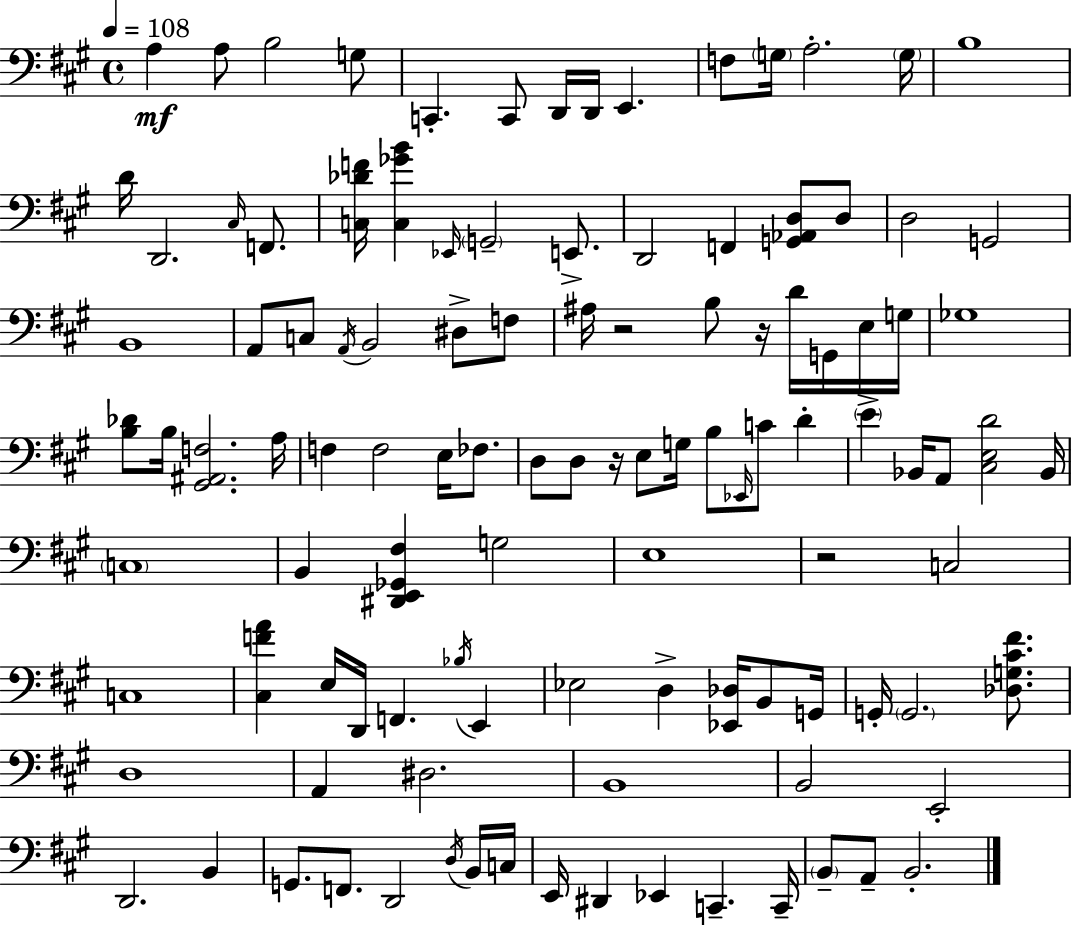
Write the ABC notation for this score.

X:1
T:
M:C
L:1/8
Q:1/4=108
K:A clef=bass
!mf!A,2 A, B,4 =G, | .=C,,3 =C,, D,,/2 D,,/2 E,,3 | =F, =G,/2 .A,6 =G,/2 | B,8 |
D/2 D,,6 {C,/2} =F,,3/2 | [=C,_D=F]/2 [=C,_GB]2 {_E,,/2} !tenuto!=G,,4 !accent!=E,,3/2 | D,,4 =F,,2 [=G,,_A,,D,] D, | D,4 =G,,4 |
B,,8 | A,, =C, {/A,,/2} B,,4 !accent!^D, =F, | ^A,/2 z4 B, z/2 D/2 =G,,/2 E,/2 =G,/2 | _G,8 |
[B,_D] B,/2 [G,,^A,,=F,]6 =A,/2 | =F,2 =F,4 E,/2 _F,3/2 | D, D, z/2 E, =G,/2 B, {_E,,/2} =C .D2 | !accent!E2 _B,,/2 A,, [C,E,D]4 _B,,/2 |
=C,8 | B,,2 [^D,,E,,_G,,F,]2 =G,4 | E,8 | z4 =C,4 |
=C,8 | [C,=FA]2 E,/2 D,,/2 =F,,3 {/_B,/2} E,,2 | _E,4 !accent!D,2 [_E,,_D,]/2 B,, =G,,/2 | .=G,,/2 =G,,6 [_D,=G,CF]3/2 |
D,8 | A,,2 ^D,6 | B,,8 | B,,4 .E,,4 |
D,,6 B,,2 | =G,,3/2 =F,,3/2 D,,4 {/D,/2} B,,/2 =C,/2 | E,,/2 ^D,,2 _E,,2 !tenuto!=C,,3 !tenuto!=C,,/2 | !tenuto!B,, !tenuto!A,, .B,,6 |]